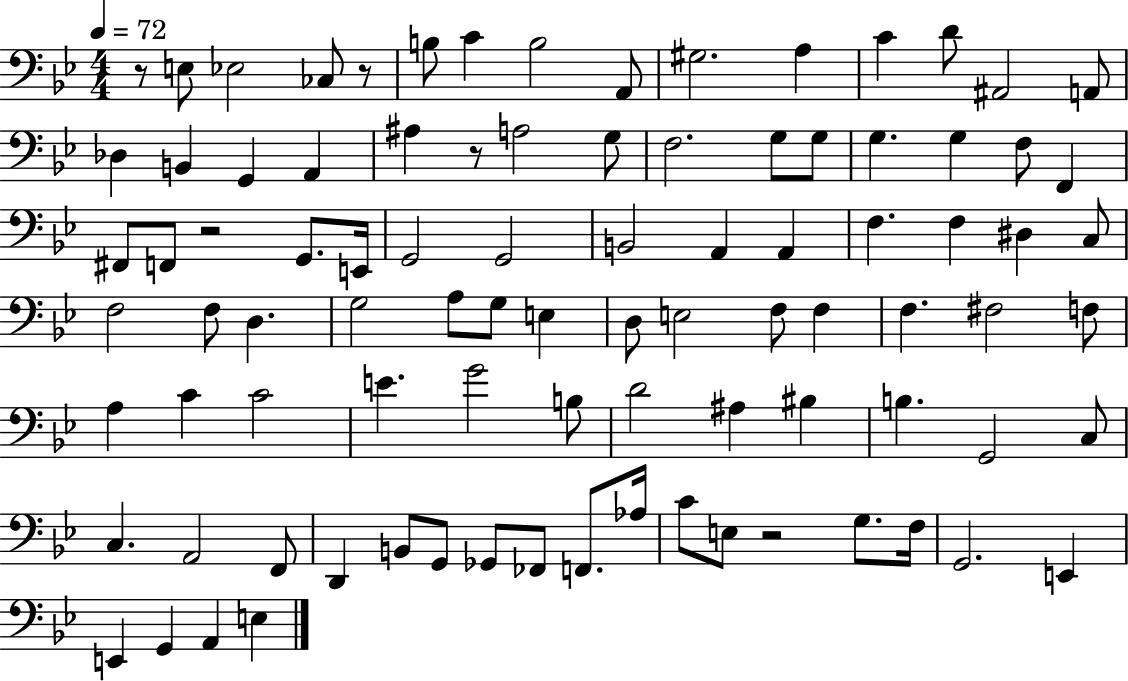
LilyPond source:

{
  \clef bass
  \numericTimeSignature
  \time 4/4
  \key bes \major
  \tempo 4 = 72
  r8 e8 ees2 ces8 r8 | b8 c'4 b2 a,8 | gis2. a4 | c'4 d'8 ais,2 a,8 | \break des4 b,4 g,4 a,4 | ais4 r8 a2 g8 | f2. g8 g8 | g4. g4 f8 f,4 | \break fis,8 f,8 r2 g,8. e,16 | g,2 g,2 | b,2 a,4 a,4 | f4. f4 dis4 c8 | \break f2 f8 d4. | g2 a8 g8 e4 | d8 e2 f8 f4 | f4. fis2 f8 | \break a4 c'4 c'2 | e'4. g'2 b8 | d'2 ais4 bis4 | b4. g,2 c8 | \break c4. a,2 f,8 | d,4 b,8 g,8 ges,8 fes,8 f,8. aes16 | c'8 e8 r2 g8. f16 | g,2. e,4 | \break e,4 g,4 a,4 e4 | \bar "|."
}